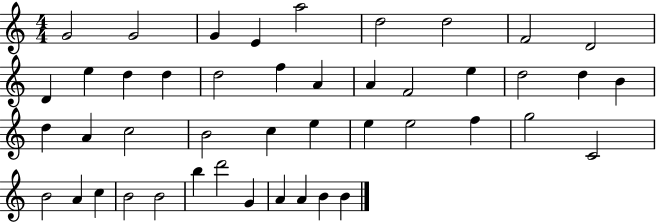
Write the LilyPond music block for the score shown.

{
  \clef treble
  \numericTimeSignature
  \time 4/4
  \key c \major
  g'2 g'2 | g'4 e'4 a''2 | d''2 d''2 | f'2 d'2 | \break d'4 e''4 d''4 d''4 | d''2 f''4 a'4 | a'4 f'2 e''4 | d''2 d''4 b'4 | \break d''4 a'4 c''2 | b'2 c''4 e''4 | e''4 e''2 f''4 | g''2 c'2 | \break b'2 a'4 c''4 | b'2 b'2 | b''4 d'''2 g'4 | a'4 a'4 b'4 b'4 | \break \bar "|."
}